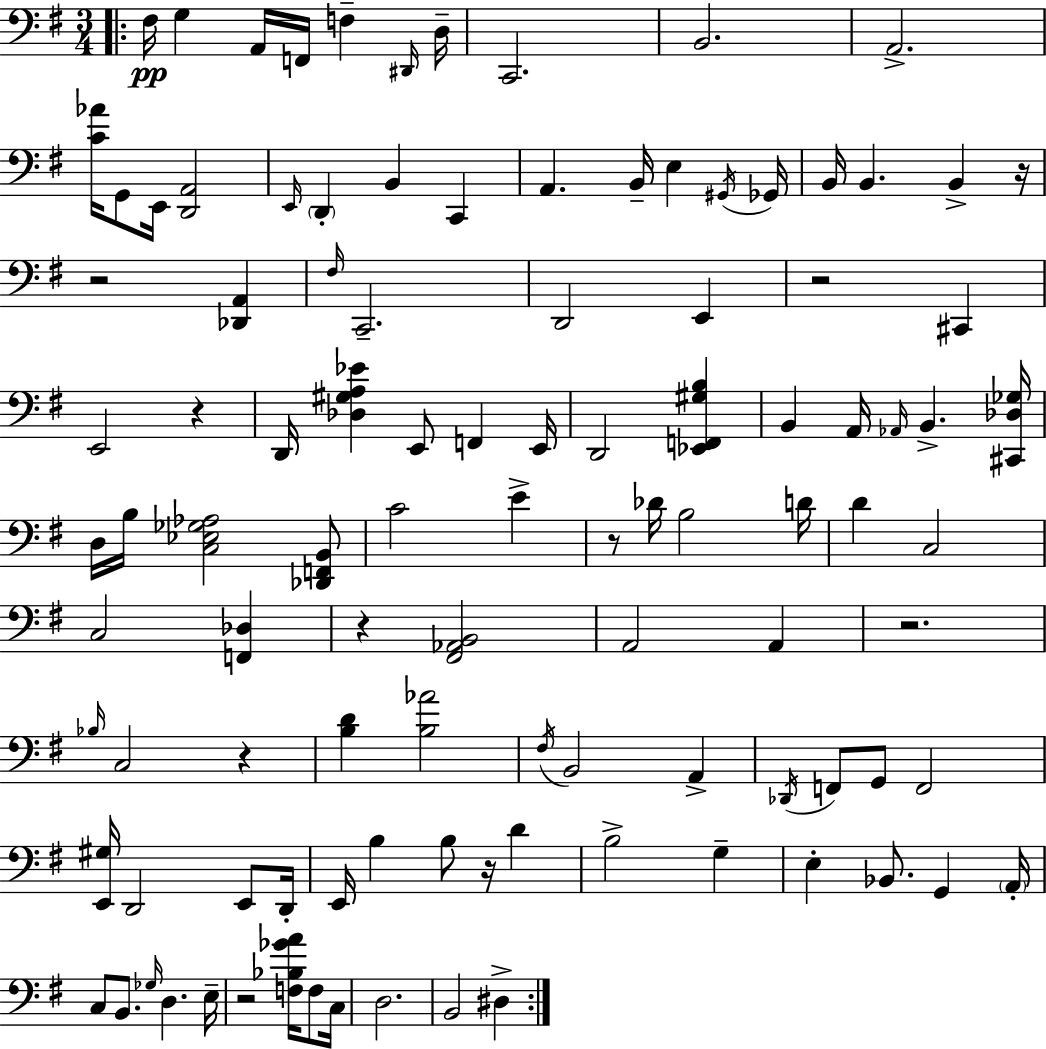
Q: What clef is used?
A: bass